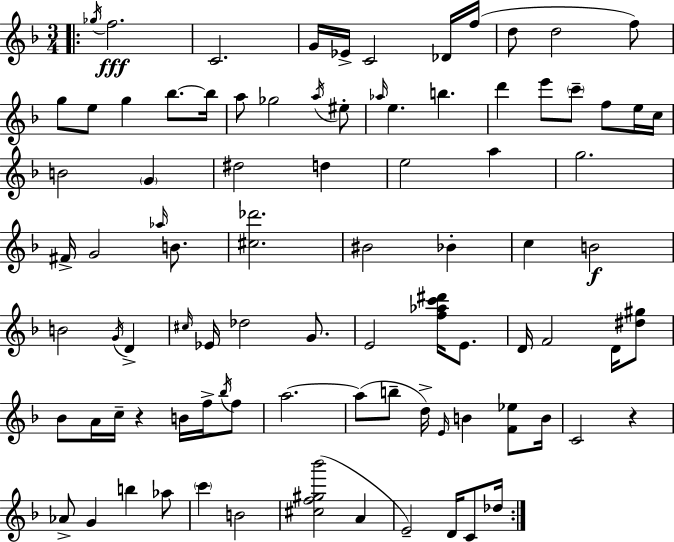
X:1
T:
M:3/4
L:1/8
K:F
|: {/_g/2} !fff!f6 | C6 | G/2 !accent!_E/2 C4 _D/2 (f/2 | d d4 f) |
g e g2 b3/2- b/2 | a _g4 {/a/2} .^e | {_a/2} e3 =b3 | d'2 e' !tenuto!c' f e/2 c/2 |
=B4 G2 | ^d4 =d2 | e4 a2 | g6 |
!accent!^F/2 G4 {_a/2} =B3/2 | [^c_d']6 | ^B4 ._B2 | c2 !f!=B4 |
=B4 {/G/2} !accent!D2 | {^c/2} _E/2 _d4 G3/2 | E4 [f_ac'^d']/2 E3/2 | D/2 F4 D/2 [^d^g] |
B A/2 !tenuto!c/2 z2 =B/2 !accent!f/2 {/_b/2} f | a6- | (a !tenuto!=b !accent!d/2) {E/2} =B2 [F_e] =B/2 | C4 z2 |
!accent!_A G2 =b2 _a | c'2 =B4 | ([^cf^gb']4 A2 | !tenuto!E4) D/2 C _d/2 :|